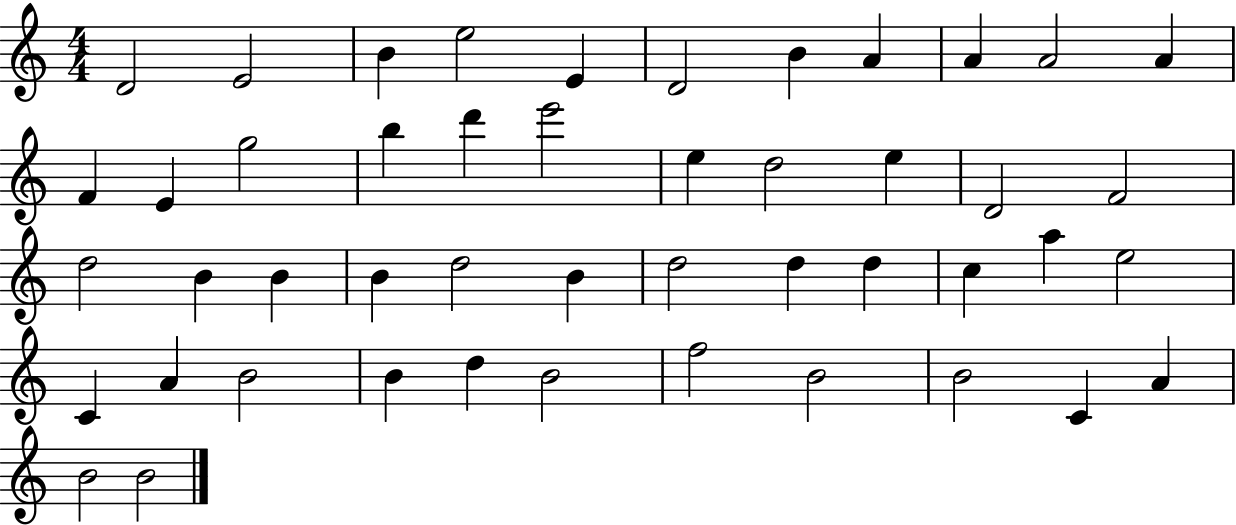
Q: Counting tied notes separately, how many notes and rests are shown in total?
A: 47